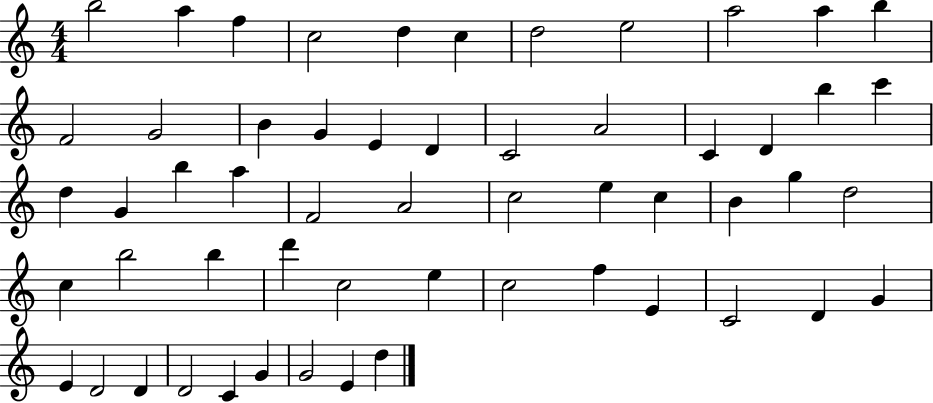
X:1
T:
M:4/4
L:1/8
K:C
b4 a2 f2 | c4 d2 c2 | d4 e4 | a4 a2 b2 |
F4 G4 | B2 G2 E2 D2 | C4 A4 | C2 D2 b2 c'2 |
d2 G2 b2 a2 | F4 A4 | c4 e2 c2 | B2 g2 d4 |
c2 b4 b2 | d'2 c4 e2 | c4 f2 E2 | C4 D2 G2 |
E2 D4 D2 | D4 C2 G2 | G4 E2 d2 |]